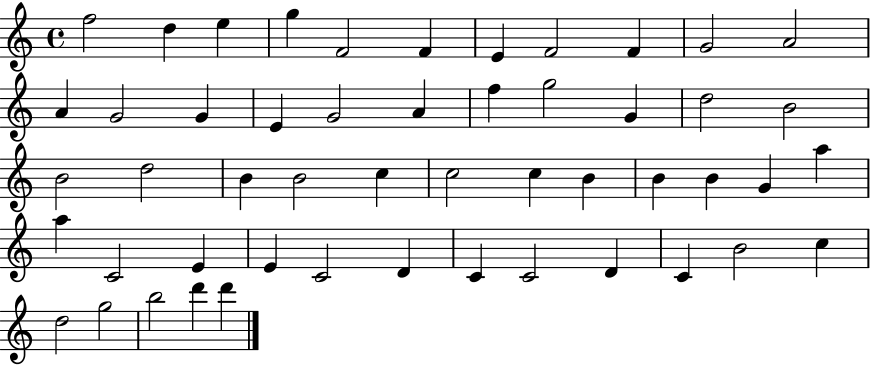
F5/h D5/q E5/q G5/q F4/h F4/q E4/q F4/h F4/q G4/h A4/h A4/q G4/h G4/q E4/q G4/h A4/q F5/q G5/h G4/q D5/h B4/h B4/h D5/h B4/q B4/h C5/q C5/h C5/q B4/q B4/q B4/q G4/q A5/q A5/q C4/h E4/q E4/q C4/h D4/q C4/q C4/h D4/q C4/q B4/h C5/q D5/h G5/h B5/h D6/q D6/q